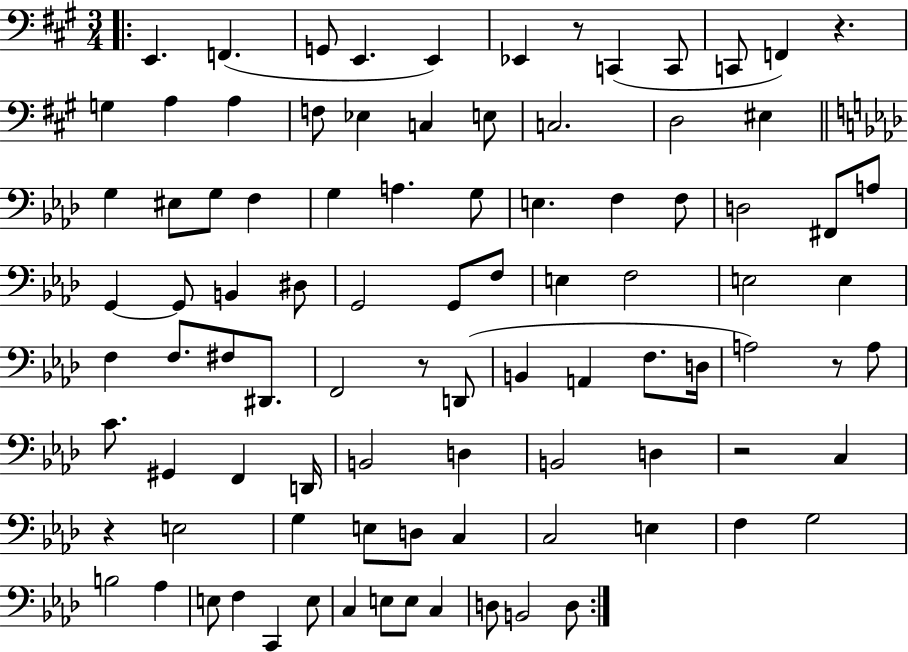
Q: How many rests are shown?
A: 6